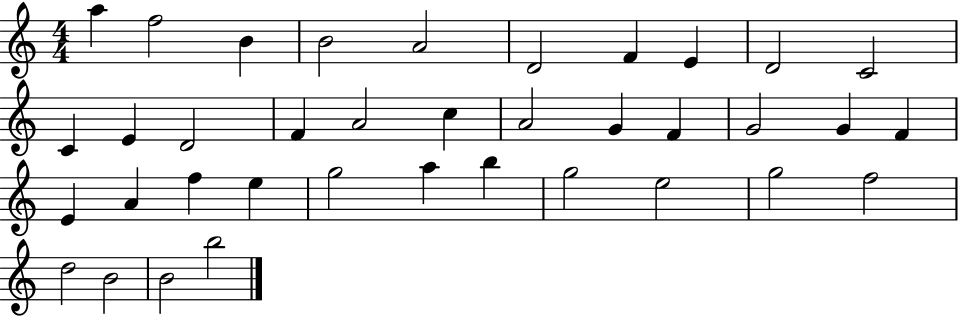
X:1
T:
M:4/4
L:1/8
K:C
a2 f4 B2 | B4 A4 | D4 F2 E2 | D4 C4 |
C2 E2 D4 | F2 A4 c2 | A4 G2 F2 | G4 G2 F2 |
E2 A2 f2 e2 | g4 a2 b2 | g4 e4 | g4 f4 |
d4 B4 | B4 b4 |]